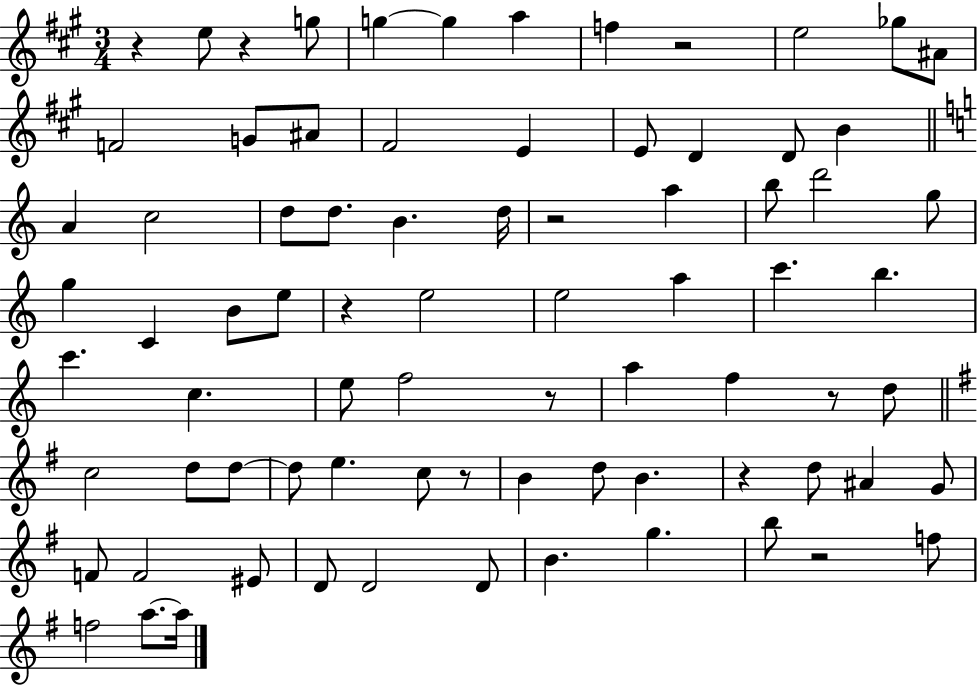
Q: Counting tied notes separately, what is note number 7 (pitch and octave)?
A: E5